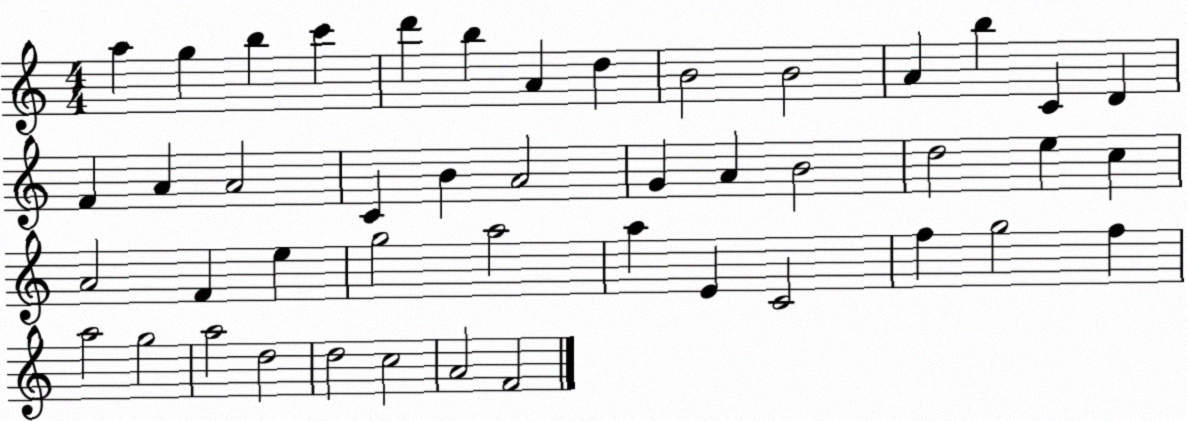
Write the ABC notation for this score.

X:1
T:
M:4/4
L:1/8
K:C
a2 g2 b2 c'2 | d'2 b2 A2 d2 | B4 B4 | A2 b2 C2 D2 |
F2 A2 A4 | C2 B2 A4 | G2 A2 B4 | d4 e2 c2 |
A4 F2 e2 | g4 a4 | a2 E2 C4 | f2 g4 f2 |
a4 g4 | a4 d4 | d4 c4 | A4 F4 |]